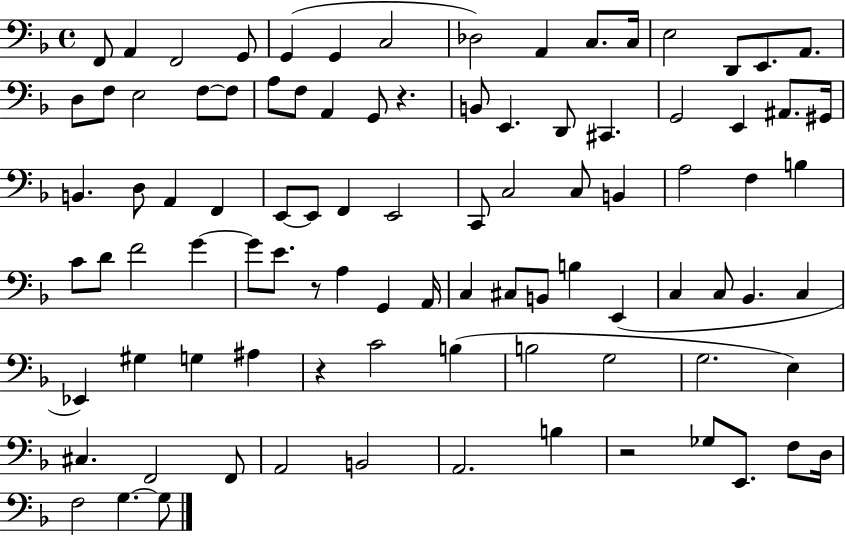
X:1
T:
M:C
L:1/8
K:F clef=bass
F,, A,,2 F,,4 G,, | (G,,2 G,,2 C,4 | _D,4) A,,2 C,3/2 C,/2 | E,4 D,, E,,3/2 A,,3/2 |
D, F, E,4 F,- F, | A, F, A,,2 G,, z3 | =B,, E,,3 D,, ^C,,3 | G,,4 E,,2 ^A,,3/2 ^G,,/2 |
=B,,3 D, A,,2 F,,2 | E,,- E,, F,,2 E,,4 | C,, C,4 C, =B,,2 | A,4 F,2 =B,2 |
C D F4 G2- | G E3/2 z A,2 G,,2 A,,/2 | C,2 ^C, =B,, =B,2 (E,,2 | C,2 C, B,,3 C,2 |
_E,,2) ^G,2 =G,2 ^A,2 | z2 C4 (=B,2 | =B,4 G,4 | G,6 E,2) |
^C,3 F,,4 F,, | A,,4 =B,,4 | A,,6 =B,2 | z4 _G, E,,3/2 F, D,/2 |
F,4 G,3- G, |]